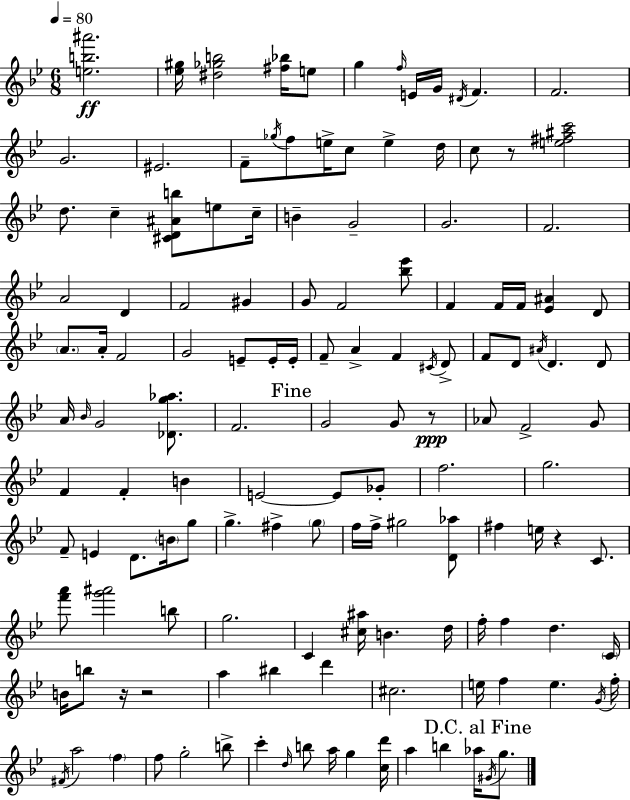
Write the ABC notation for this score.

X:1
T:
M:6/8
L:1/8
Q:1/4=80
K:Gm
!ff![=e=b^a']6 | [e^g]/2 [^d_g=b]4 [^f_b]/2 =e | g2 {f/2} =E/2 G/2 {/^D/2} F3 | F6 |
G6 | ^E6 | !tenuto!F {/_g/2} f !accent!=e/2 c !accent!=e2 d/2 | c z [=e^f^ac']4 |
d3/2 !tenuto!c2 [^CD^A=b] =e !tenuto!=c/2 | !tenuto!=B2 !tenuto!G4 | G6 | F6 |
A4 D2 | F4 ^G2 | G F4 [be'] | F2 F/2 F/2 [E^A]2 D |
A3/2 .A/2 F4 | G4 !tenuto!=E .=E/2 .=E/2 | !tenuto!F !accent!A2 F2 {/^C/2} !accent!D | F D {/^A/2} D3 D |
A/2 {B/2} G4 [_Dg_a]3/2 | F6 "^Fine"| G4 G !ppp!z | _A !accent!F4 G |
F2 .F2 =B2 | =E4- =E ._G | f6 | g6 |
!tenuto!F =E2 D3/2 =B/2 g | !accent!g3 !accent!^f2 g | f/2 !accent!f/2 ^g4 [D_a] | ^f2 =e/2 z2 C3/2 |
[f'a'] [g'^a']4 =b | g6 | C2 [^c^a]/2 =B3 d/2 | .f/2 f2 d3 C/2 |
=B/2 =b z/2 z4 | a2 ^b2 d'2 | ^c6 | =e/2 f2 =e3 {/G/2} .f/2 |
{/^F/2} a4 =f2 | f .g4 !accent!=b | .c'2 {d/2} =b a/2 g2 [cd']/2 | a2 =b2 _a/2 {/^G/2} =g3/2 "^D.C. al Fine"|]